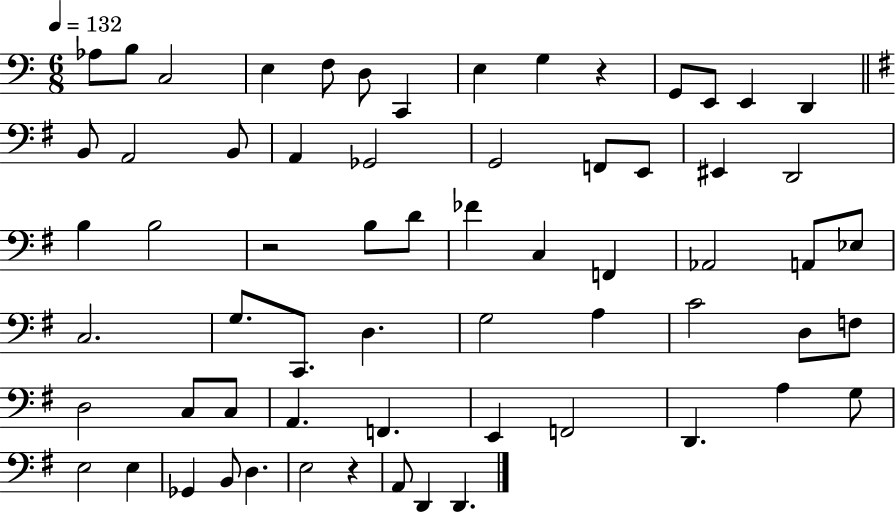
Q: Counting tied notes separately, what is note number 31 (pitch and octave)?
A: Ab2